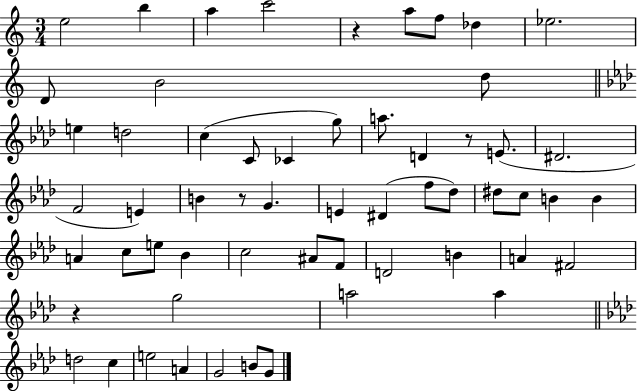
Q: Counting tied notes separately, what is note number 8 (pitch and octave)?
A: Eb5